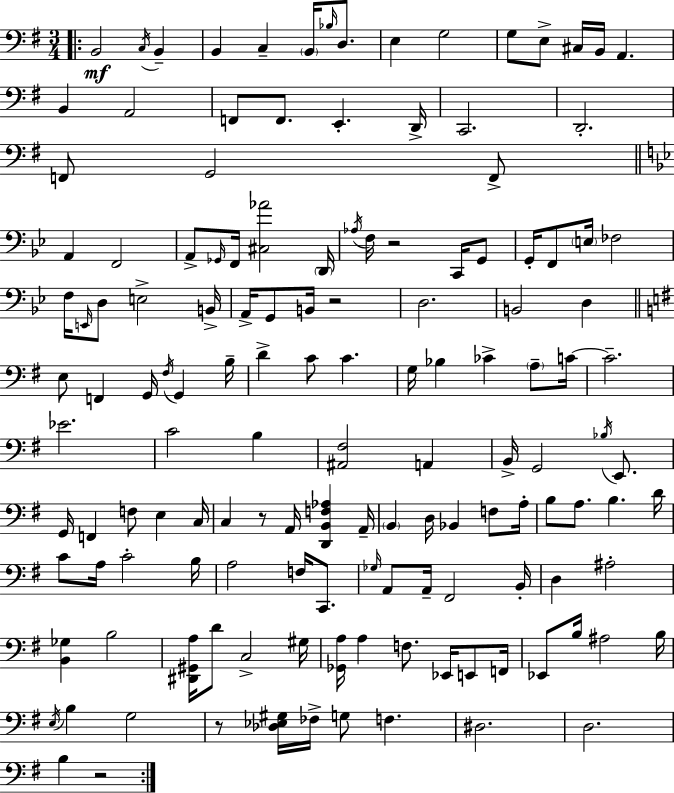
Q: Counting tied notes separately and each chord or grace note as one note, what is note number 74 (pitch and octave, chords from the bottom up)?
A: G2